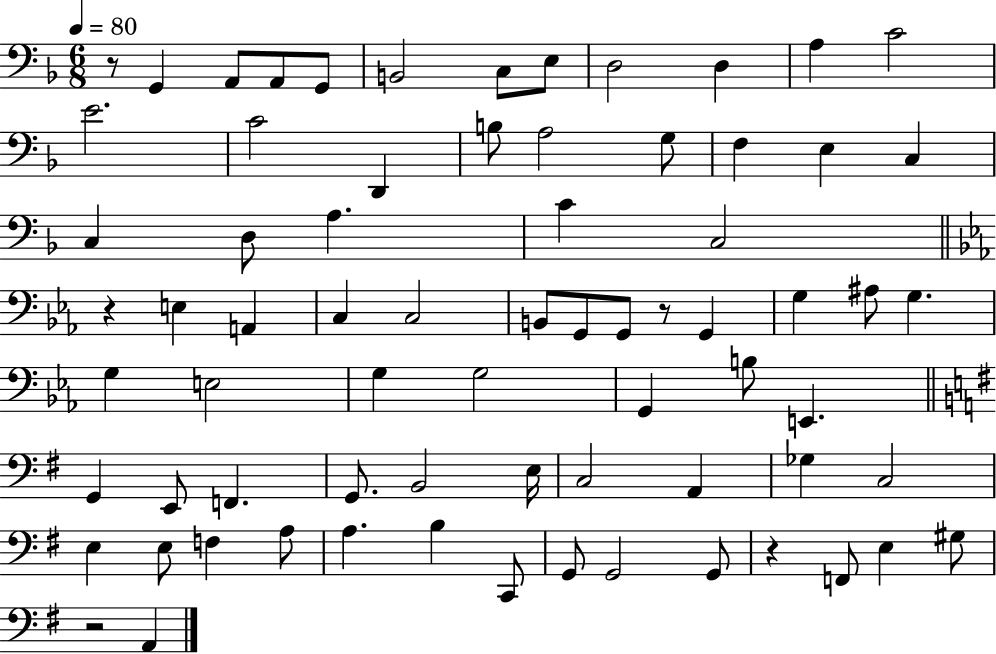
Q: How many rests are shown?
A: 5